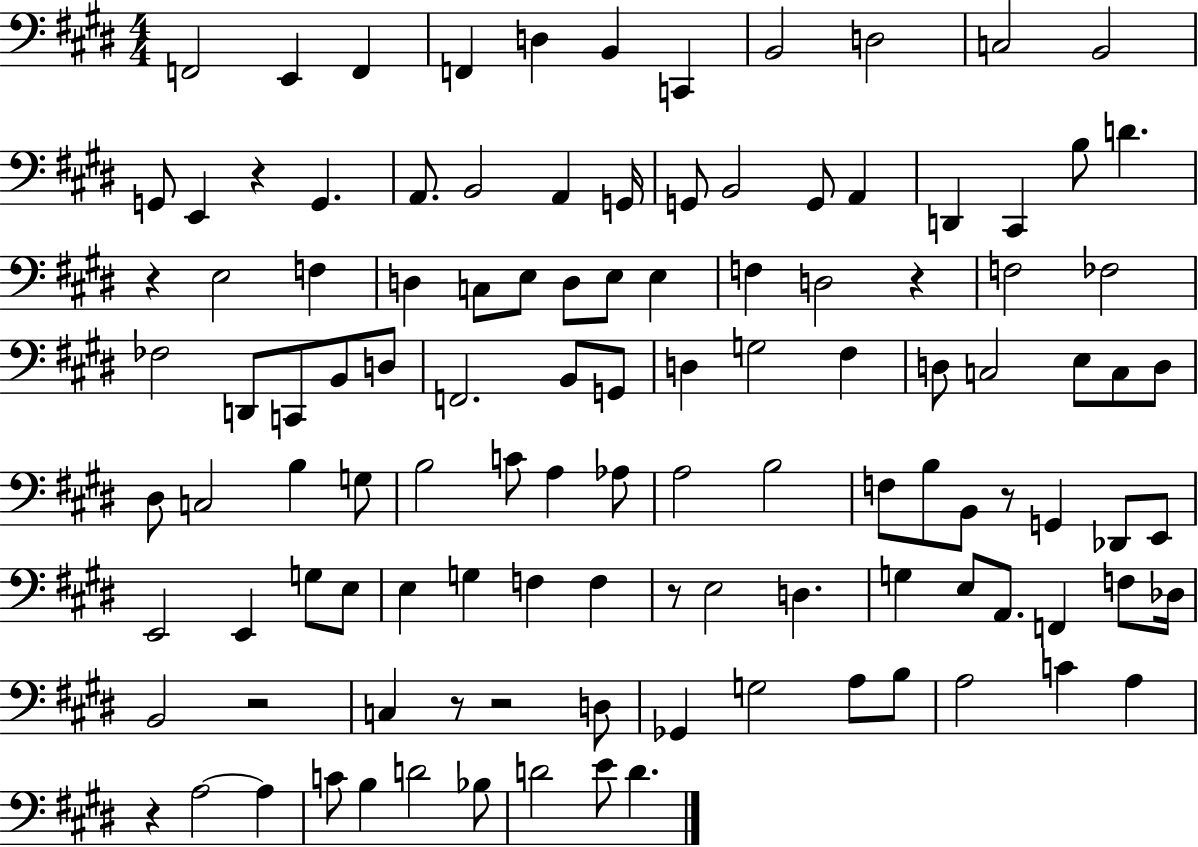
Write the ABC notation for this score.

X:1
T:
M:4/4
L:1/8
K:E clef=bass
=F,,4 E,,2 =F,,2 | =F,,2 =D,2 B,,2 =C,,2 | B,,4 =D,4 | =C,4 B,,4 |
=G,, E,,2 z2 =G,,3 | A,,3/2 B,,4 A,,2 =G,,/2 | =G,, B,,4 =G,, A,,2 | =D,,2 C,,2 B, =D3 |
z2 E,4 =F,2 | =D,2 =C, E, =D, E, E,2 | =F,2 =D,4 z2 | =F,4 _F,4 |
_F,4 =D,, =C,, B,, =D, | =F,,6 B,, =G,, | =D,2 =G,4 F,2 | =D, =C,4 E, =C, =D, |
D, =C,4 B,2 =G, | B,4 =C A,2 _A, | A,4 B,4 | =F, B, B,, z =G,,2 _D,, E,, |
E,,4 E,,2 =G, E, | E,2 =G,2 =F,2 =F,2 | z E,4 =D,3 | =G,2 E, A,,3/2 =F,,2 =F, _D,/2 |
B,,4 z4 | =C,2 z z4 =D, | _G,,2 =G,4 A, B, | A,4 =C2 A,2 |
z2 A,4- A,2 | =C B,2 =D4 _B, | =D4 E =D3 |]